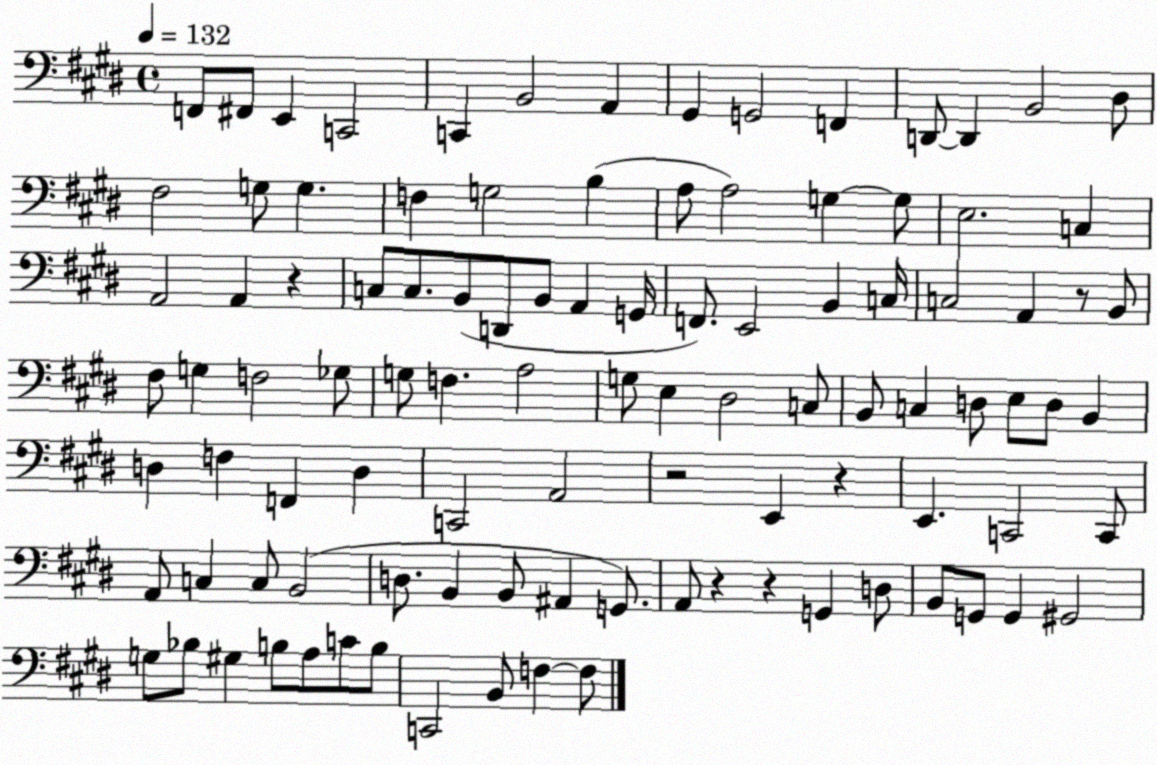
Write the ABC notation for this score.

X:1
T:
M:C
L:1/8
Q:1/4=132
K:E clef=bass
=F,, ^F,, E,,2 =C,,4 | =C,,2 B,,4 A,,2 | G,,2 =G,,4 =F,,2 | =D,,- =D,,2 B,,4 ^D, |
F,4 =G, =G,3 | =F,2 =G,4 (B,2 | A, A,4) =G,2- =G, | E,6 =C,2 |
A,,4 A,,2 z2 | =C, =C,3/2 (B,, =D,, B,, A,,2 =G,,/2 | =F,,3/2) E,,4 B,,2 =C,/2 | =C,4 A,,2 z B,, |
F, =G,2 =F,4 _G, | =G, =F,3 A,4 | =G, E,2 D,4 =C, | B,, =C,2 =D, E, =D, B,,2 |
=D,2 =F,2 =F,,2 =D,2 | =C,,4 A,,4 | z4 E,,2 z2 | E,,3 =C,,4 =C,, |
A,, =C,2 =C, (B,,4 | =D,3/2 B,,2 B,, ^A,,2 =G,,3/2) | A,, z2 z2 =G,,2 =D, | B,, =G,, =G,,2 ^G,,4 |
=G, _B, ^G,2 =B, A, =C =B, | =C,,4 B,, =F,2- =F, |]